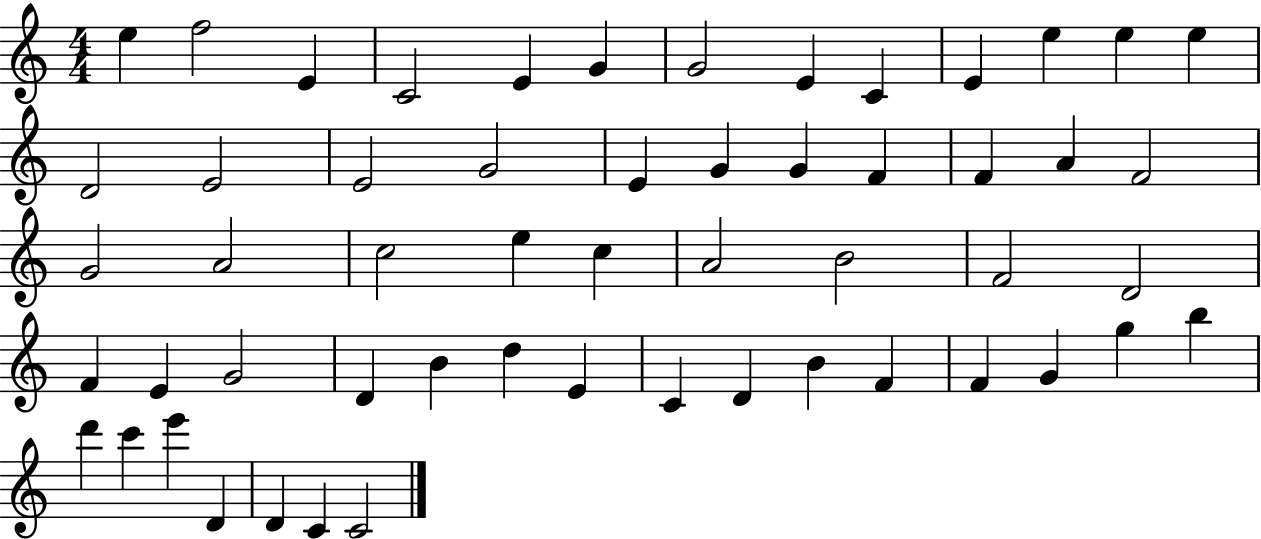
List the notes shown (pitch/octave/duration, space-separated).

E5/q F5/h E4/q C4/h E4/q G4/q G4/h E4/q C4/q E4/q E5/q E5/q E5/q D4/h E4/h E4/h G4/h E4/q G4/q G4/q F4/q F4/q A4/q F4/h G4/h A4/h C5/h E5/q C5/q A4/h B4/h F4/h D4/h F4/q E4/q G4/h D4/q B4/q D5/q E4/q C4/q D4/q B4/q F4/q F4/q G4/q G5/q B5/q D6/q C6/q E6/q D4/q D4/q C4/q C4/h